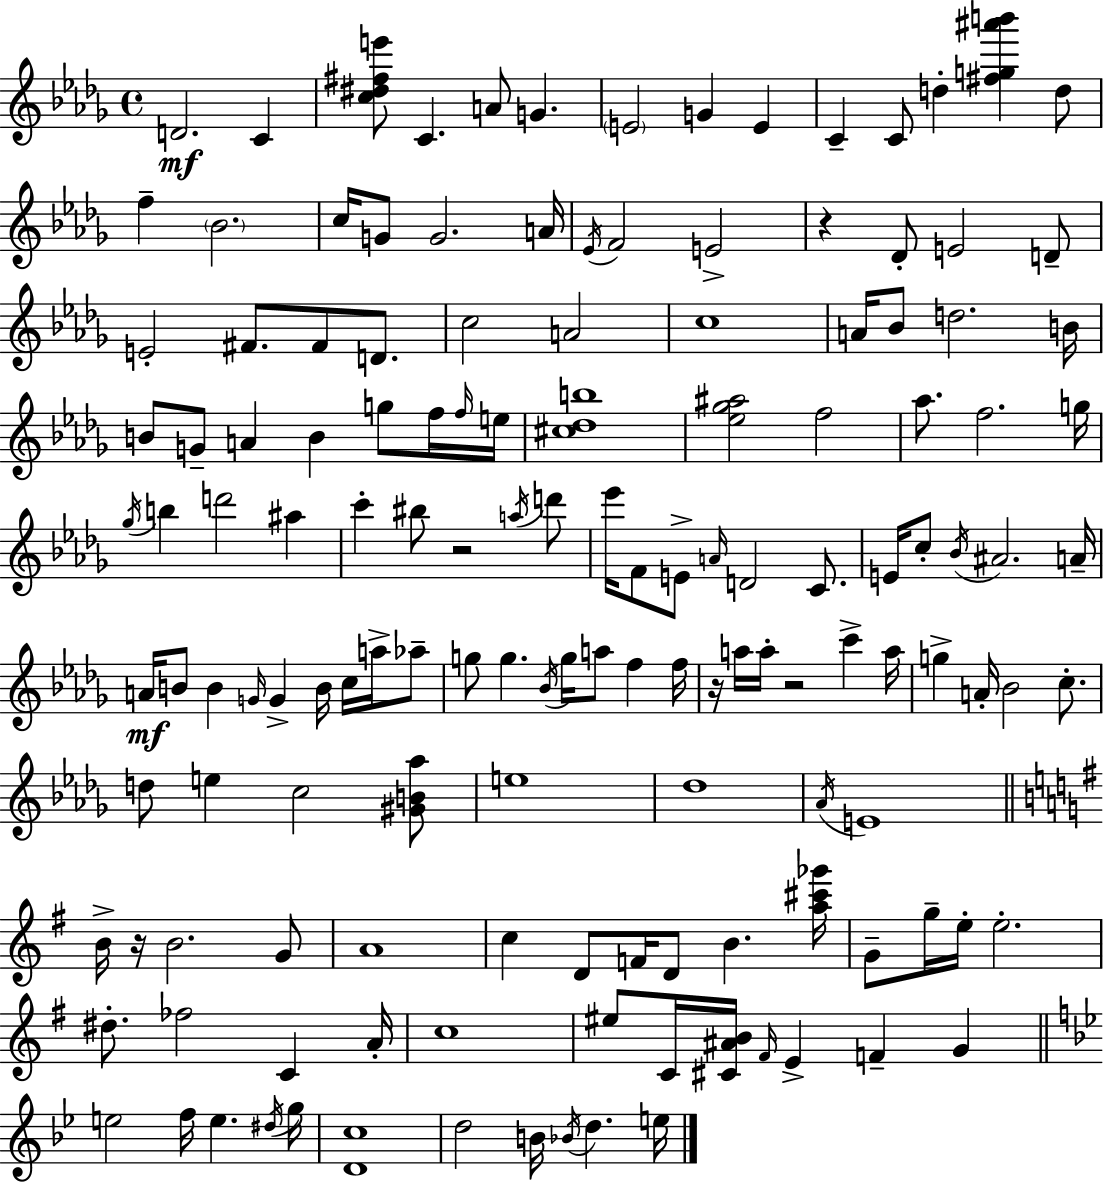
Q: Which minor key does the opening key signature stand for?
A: Bb minor